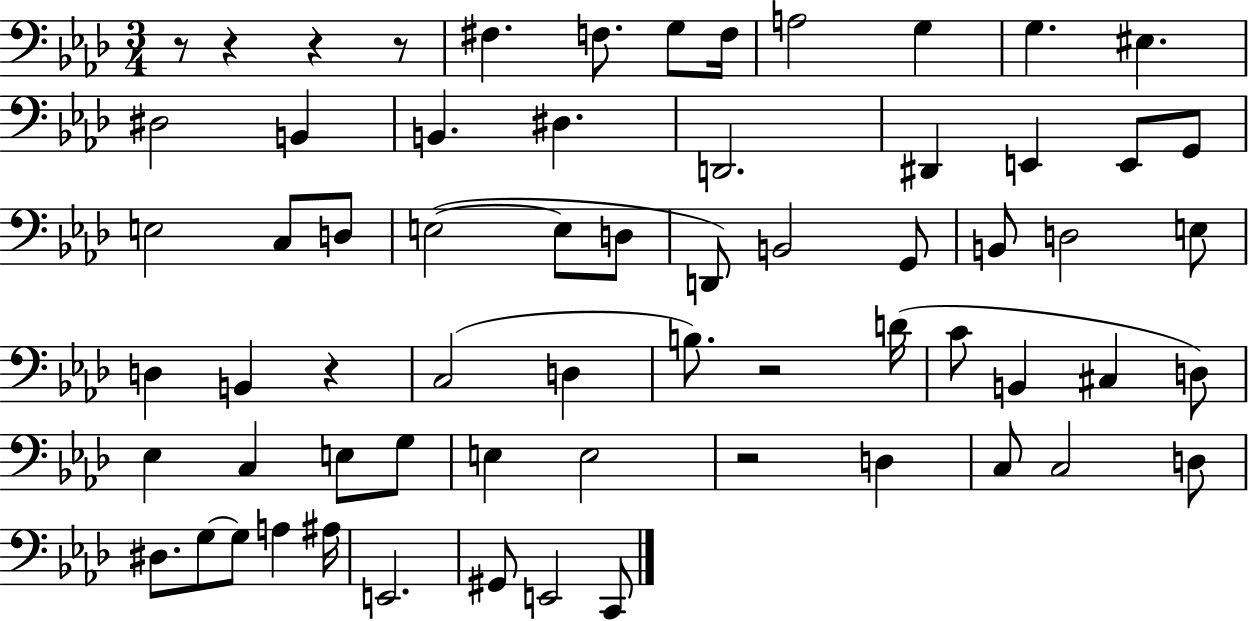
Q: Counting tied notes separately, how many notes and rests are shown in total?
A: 65